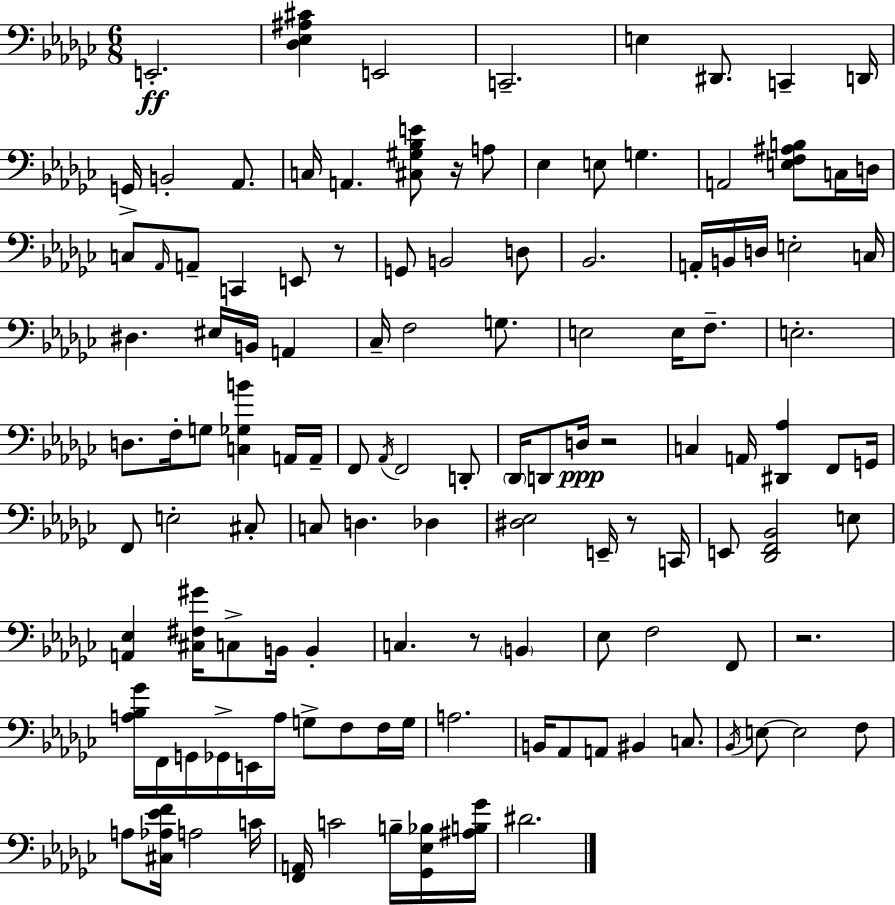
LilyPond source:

{
  \clef bass
  \numericTimeSignature
  \time 6/8
  \key ees \minor
  e,2.-.\ff | <des ees ais cis'>4 e,2 | c,2.-- | e4 dis,8. c,4-- d,16 | \break g,16-> b,2-. aes,8. | c16 a,4. <cis gis bes e'>8 r16 a8 | ees4 e8 g4. | a,2 <e f ais b>8 c16 d16 | \break c8 \grace { aes,16 } a,8-- c,4 e,8 r8 | g,8 b,2 d8 | bes,2. | a,16-. b,16 d16 e2-. c16 | \break dis4. eis16 b,16 a,4 | ces16-- f2 g8. | e2 e16 f8.-- | e2.-. | \break d8. f16-. g8 <c ges b'>4 a,16 a,16-- | f,8 \acciaccatura { aes,16 } f,2 d,8-. | \parenthesize des,16 d,8 d16\ppp r2 | c4 a,16 <dis, aes>4 f,8 g,16 | \break f,8 e2-. cis8-. | c8 d4. des4 | <dis ees>2 e,16-- r8 c,16 | e,8 <des, f, bes,>2 e8 | \break <a, ees>4 <cis fis gis'>16 c8-> b,16 b,4-. | c4. r8 \parenthesize b,4 | ees8 f2 f,8 | r2. | \break <a bes ges'>16 f,16 g,16 ges,16-> e,16 a16 g8-> f8 f16 g16 | a2. | b,16 aes,8 a,8 bis,4 c8. | \acciaccatura { bes,16 } e8~ e2 f8 | \break a8 <cis aes ees' f'>16 a2 c'16 | <f, a,>16 c'2 b16-- <ges, ees bes>16 <ais b ges'>16 | dis'2. | \bar "|."
}